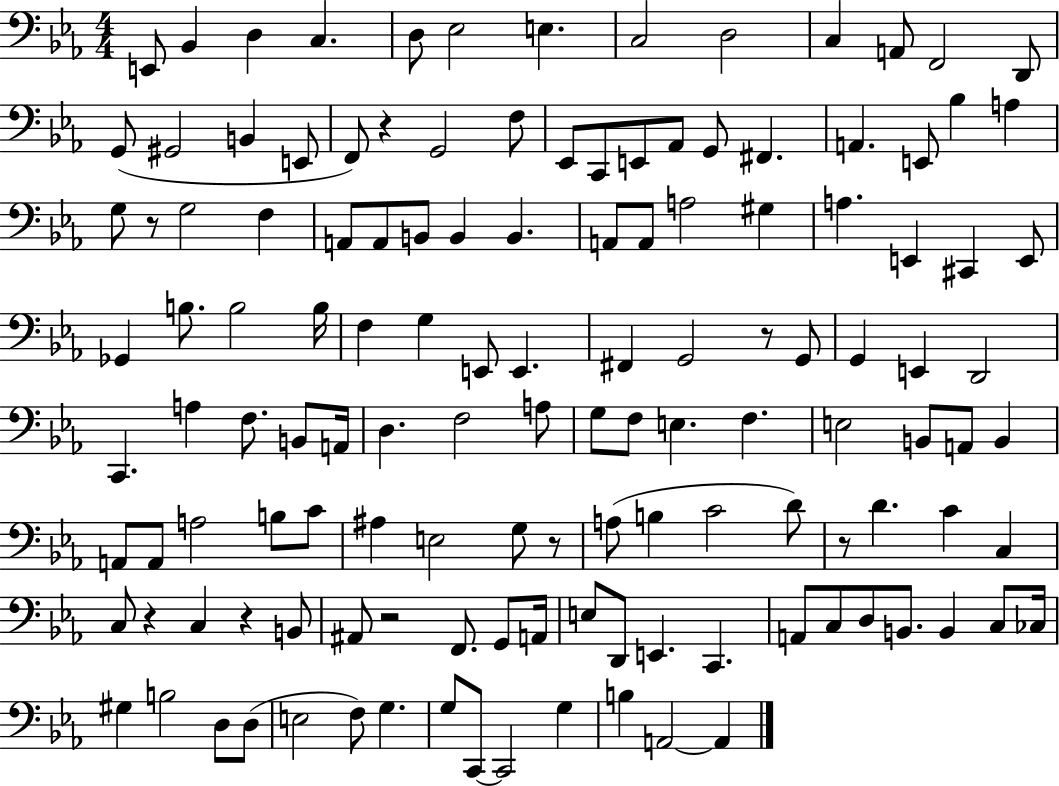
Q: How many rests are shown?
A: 8